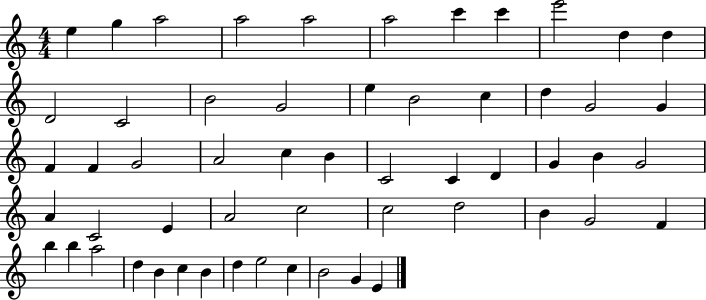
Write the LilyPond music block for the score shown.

{
  \clef treble
  \numericTimeSignature
  \time 4/4
  \key c \major
  e''4 g''4 a''2 | a''2 a''2 | a''2 c'''4 c'''4 | e'''2 d''4 d''4 | \break d'2 c'2 | b'2 g'2 | e''4 b'2 c''4 | d''4 g'2 g'4 | \break f'4 f'4 g'2 | a'2 c''4 b'4 | c'2 c'4 d'4 | g'4 b'4 g'2 | \break a'4 c'2 e'4 | a'2 c''2 | c''2 d''2 | b'4 g'2 f'4 | \break b''4 b''4 a''2 | d''4 b'4 c''4 b'4 | d''4 e''2 c''4 | b'2 g'4 e'4 | \break \bar "|."
}